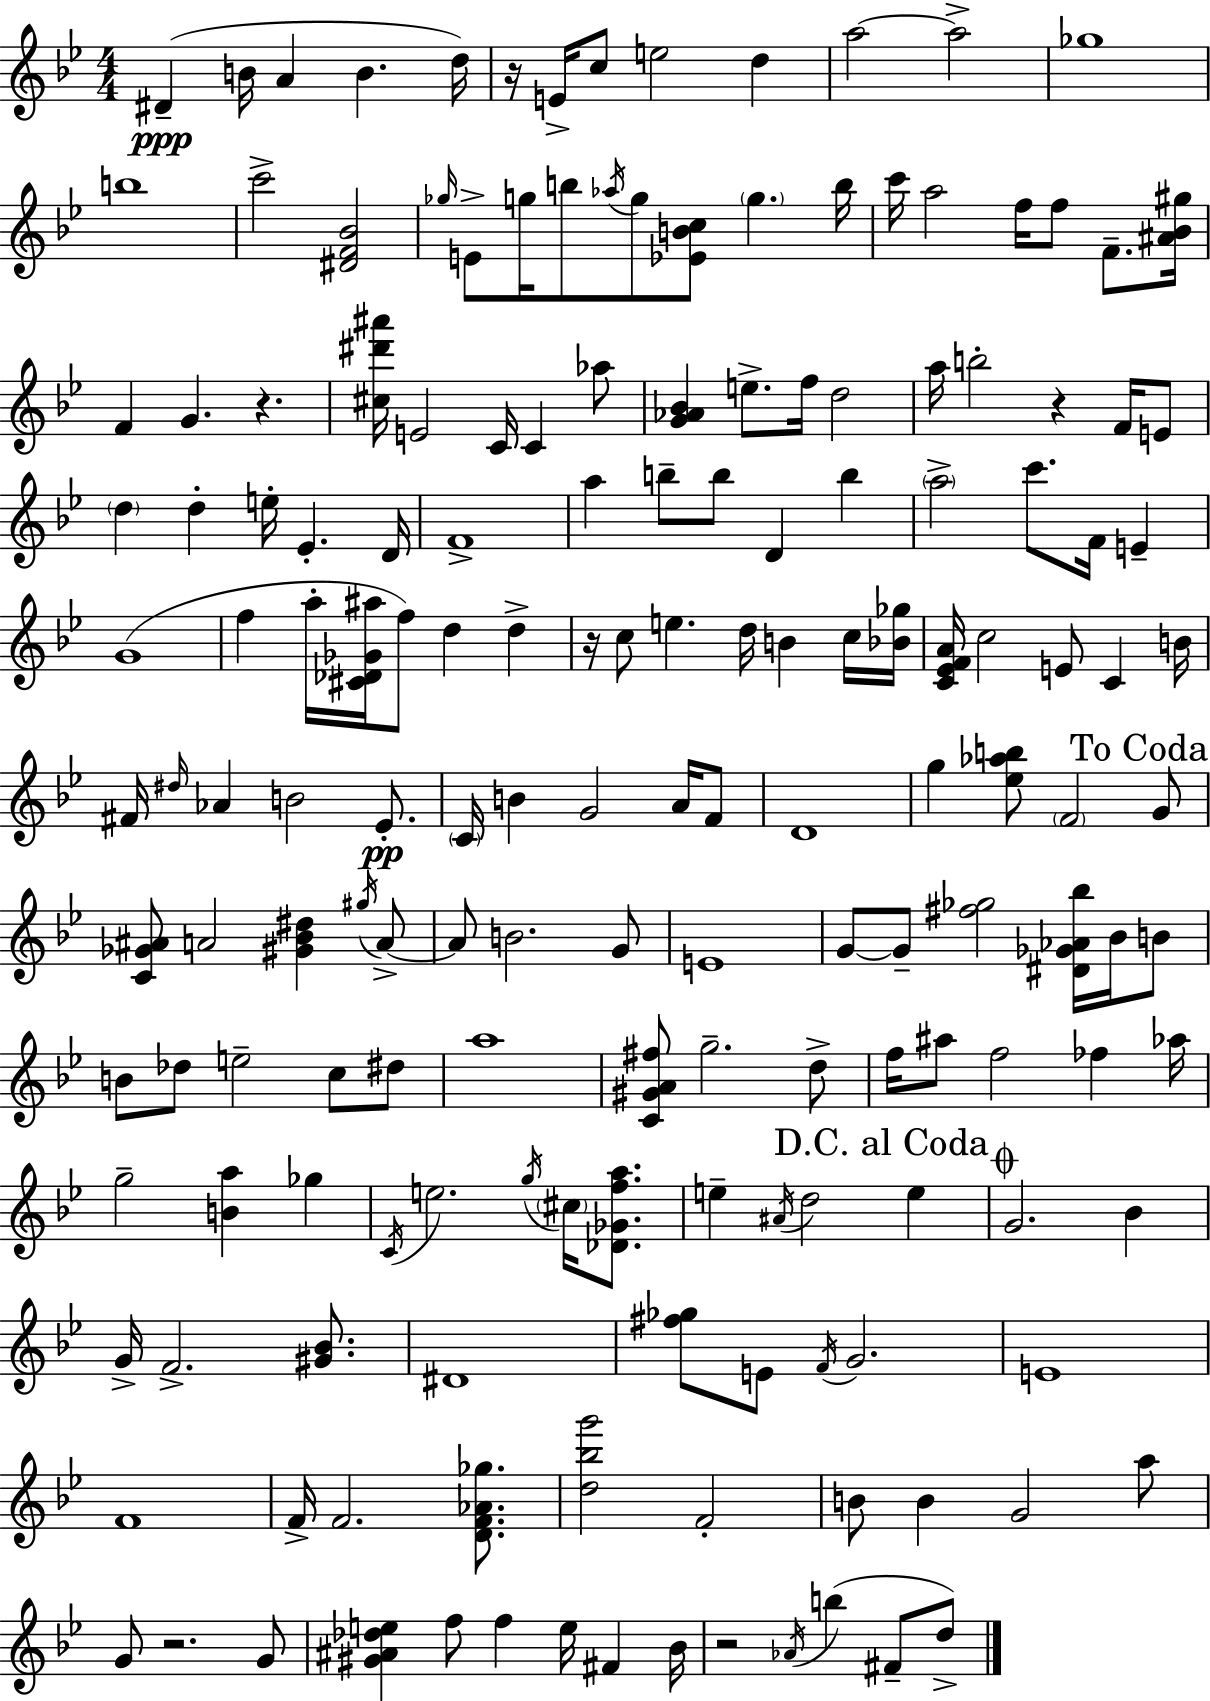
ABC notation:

X:1
T:
M:4/4
L:1/8
K:Bb
(!ppp!!tenuto!^D2 =B/2 A2 =B3 =d/2) | z/2 !accent!=E/2 c =e4 d2 | a4- !accent!a4 | _g8 |
=b8 | !accent!c'4 [^DFB]4 | {_g/2} !accent!=E =g/2 =b {/_a/2} =g [_E=Bc] =g3 =b/2 | c'/2 a4 f/2 f !tenuto!F3/2 [^AB^g]/2 |
F2 G3 z3 | [^c^d'^a']/2 =E4 =C/2 =C2 _a | [G_AB]2 !accent!=e3/2 f/2 d4 | a/2 .=b4 z2 F/2 =E |
d2 .d2 .=e/2 ._E3 D/2 | !accent!F8 | a2 !tenuto!=b =b D2 =b2 | !accent!a4 c'3/2 F/2 !tenuto!=E2 |
(G8 | f2 .a/2 [^C_D_G^a]/2 f) =d2 !accent!=d2 | z/2 c =e3 d/2 =B2 c/2 [_B_g]/2 | [CEFA]/2 c4 =E C2 =B/2 |
^F/2 {^d/2} _A2 =B4 !pp!.E3/2 | C/2 =B2 G4 A/2 F | D8 | g2 [e_a=b] F4 G "^To Coda"|
[C_G^A] =A4 [^GB^d]2 {/^g/2} !accent!=A- | A =B6 G | =E8 | G- !tenuto!G [^f_g]4 [^D_G_Ab]/2 B/2 =B |
=B _d !tenuto!=e4 c ^d | a8 | [C^GA^f] !tenuto!=g6 !accent!d | f/2 ^a f4 _f2 _a/2 |
!tenuto!g4 [=Ba]2 _g2 | {/C/2} =e6 {/g/2} ^c/2 [_D_Gfa]3/2 | !tenuto!=e2 {/^A/2} d4 =e2 "^D.C. al Coda"| !coda!G6 B2 |
!accent!G/2 !accent!F6 [^GB]3/2 | ^D8 | [^f_g] =E {/=F/2} =G6 | =E8 |
F8 | !accent!F/2 F6 [DF_A_g]3/2 | [dbg']4 .F4 | =B =B2 G4 a |
G z6 G | [^G^A_d=e]2 f f2 =e/2 ^F2 B/2 | z4 {/_A/2} (=b2 !tenuto!^F !accent!d) |]